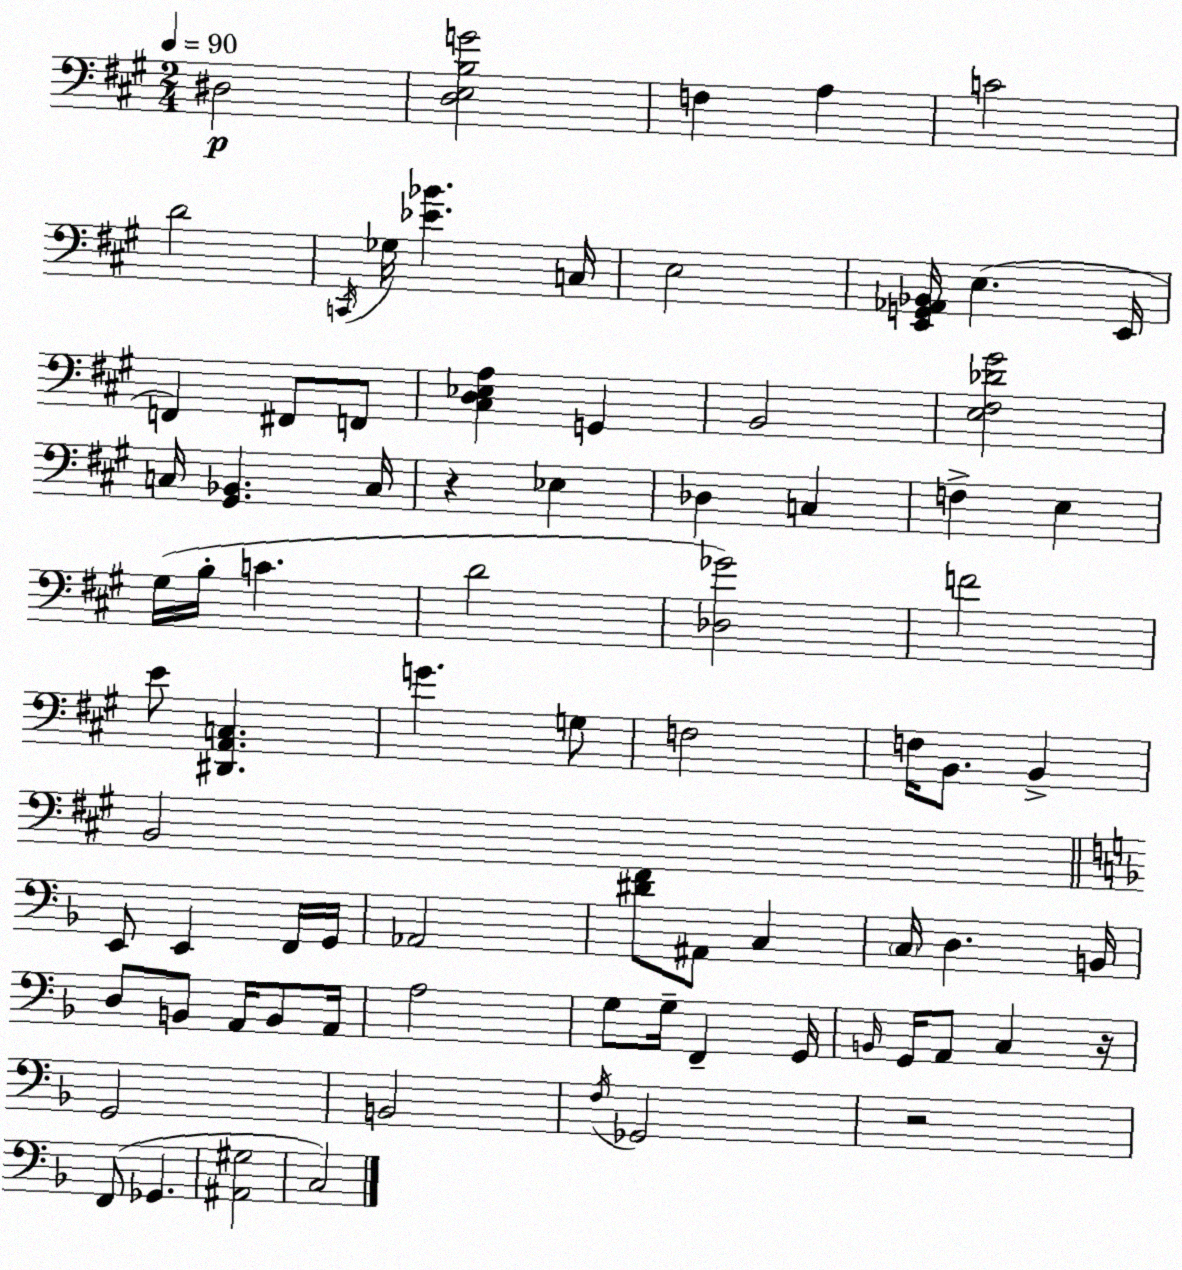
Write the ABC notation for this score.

X:1
T:
M:2/4
L:1/8
Q:1/4=90
K:A clef=bass
!p!^D,4 | [D,E,B,=G]4 | =F,2 A,2 | =C4 |
D4 | {/=C,,/2} _G,/2 [_E_B]3 =C,/2 | E,4 | [E,,=G,,_A,,_B,,]/2 (E,3 E,,/2 |
=F,,2) ^F,, =F,, | [C,D,_E,A,]2 =G,,2 | B,,4 | [E,F,_DG]4 |
=C,/2 [G,,_B,,]3 =C,/2 | z2 _E,2 | _D,2 =C,2 | !accent!=F,2 E,2 |
(G,/2 .B,/2 =C3 | D4 | [_D,_G]4) | =F4 |
E [^D,,A,,=C,]3 | =G3 =G, | =F,4 | =F,/2 B,,3/2 !accent!B,,2 |
B,,4 ||
K:F clef=bass
E,, E,,2 F,,/2 G,,/2 | _A,,4 | [^DF] ^A,, C,2 | C,/2 D,3 =B,,/2 |
D, =B,, A,,/2 =B,, A,,/2 | A,4 | G, !tenuto!G,/2 !tenuto!F,,2 G,,/2 | {=B,,/2} G,,/2 A,, C,2 z/2 |
G,,4 | =B,,4 | {/F,/2} _G,,4 | z4 |
(F,, _G,,3 | [^A,,^G,]4 | C,4) |]